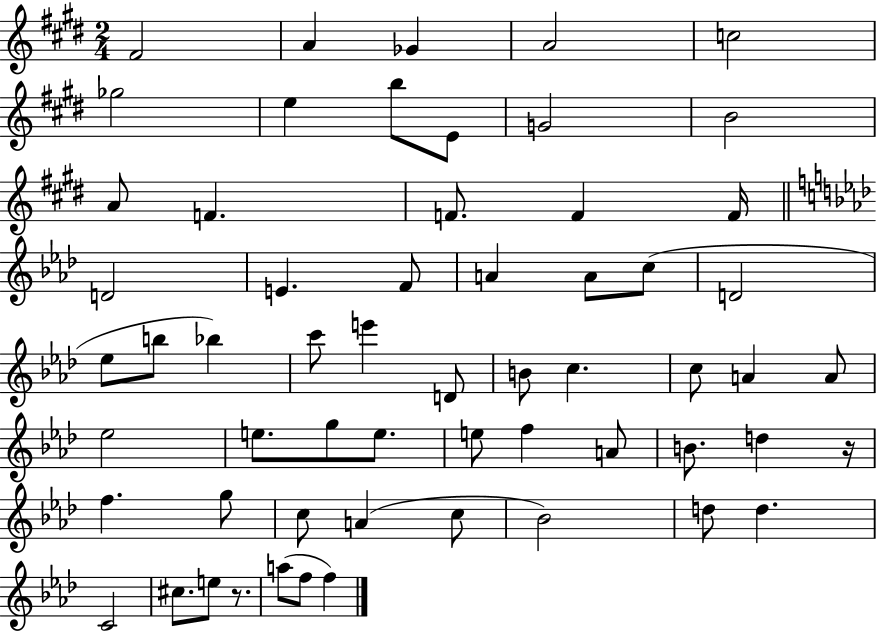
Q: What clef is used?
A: treble